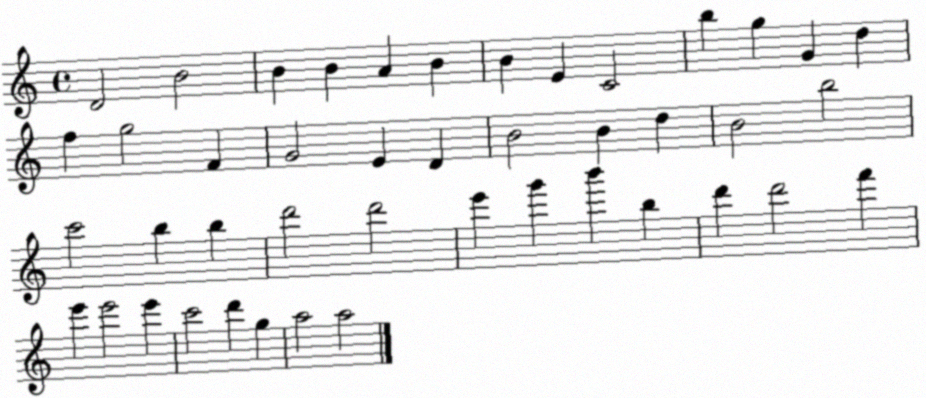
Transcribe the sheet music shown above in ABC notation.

X:1
T:
M:C
L:1/8
K:C
D4 B4 | B2 B2 A2 B2 | B2 E2 C4 | b2 g2 G2 d2 |
f2 g4 F2 | G4 E2 D2 | B4 B2 d2 | B4 b4 |
c'4 b2 b2 | d'4 d'4 | e'2 g'2 b'2 b2 | d'2 d'4 f'2 |
e'2 e'4 e'2 | c'4 d'2 g2 | a4 a4 |]